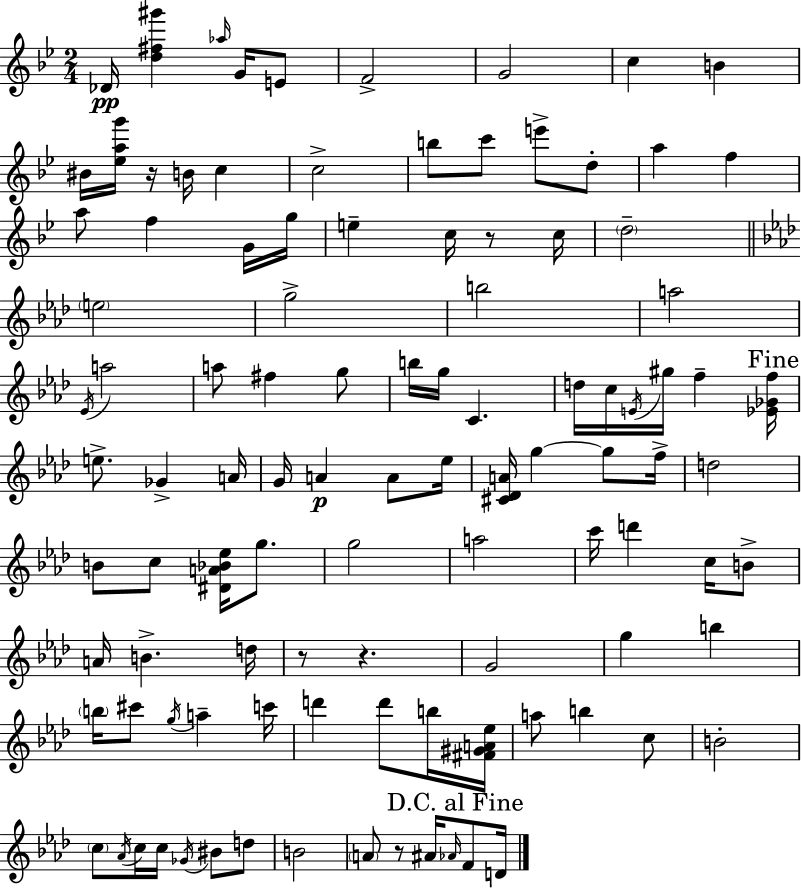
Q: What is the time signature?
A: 2/4